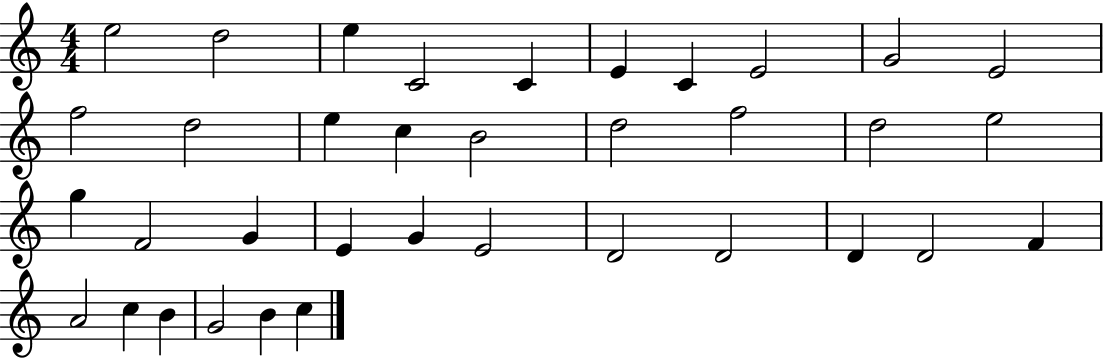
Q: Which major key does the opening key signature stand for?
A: C major